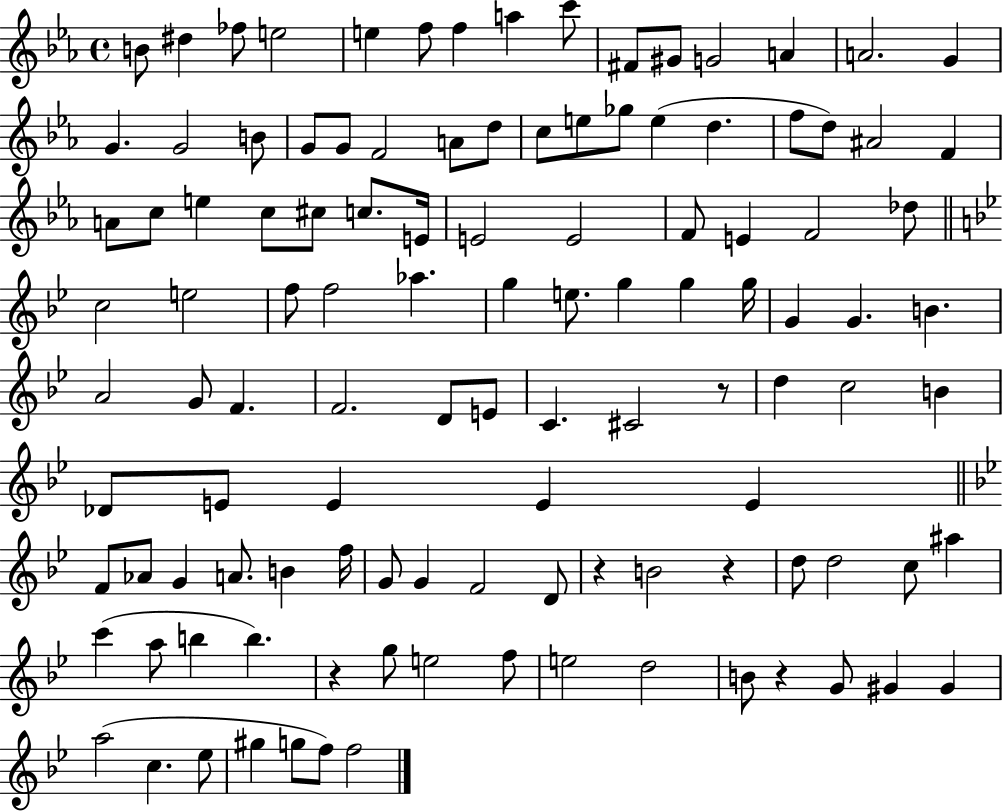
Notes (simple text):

B4/e D#5/q Fb5/e E5/h E5/q F5/e F5/q A5/q C6/e F#4/e G#4/e G4/h A4/q A4/h. G4/q G4/q. G4/h B4/e G4/e G4/e F4/h A4/e D5/e C5/e E5/e Gb5/e E5/q D5/q. F5/e D5/e A#4/h F4/q A4/e C5/e E5/q C5/e C#5/e C5/e. E4/s E4/h E4/h F4/e E4/q F4/h Db5/e C5/h E5/h F5/e F5/h Ab5/q. G5/q E5/e. G5/q G5/q G5/s G4/q G4/q. B4/q. A4/h G4/e F4/q. F4/h. D4/e E4/e C4/q. C#4/h R/e D5/q C5/h B4/q Db4/e E4/e E4/q E4/q E4/q F4/e Ab4/e G4/q A4/e. B4/q F5/s G4/e G4/q F4/h D4/e R/q B4/h R/q D5/e D5/h C5/e A#5/q C6/q A5/e B5/q B5/q. R/q G5/e E5/h F5/e E5/h D5/h B4/e R/q G4/e G#4/q G#4/q A5/h C5/q. Eb5/e G#5/q G5/e F5/e F5/h